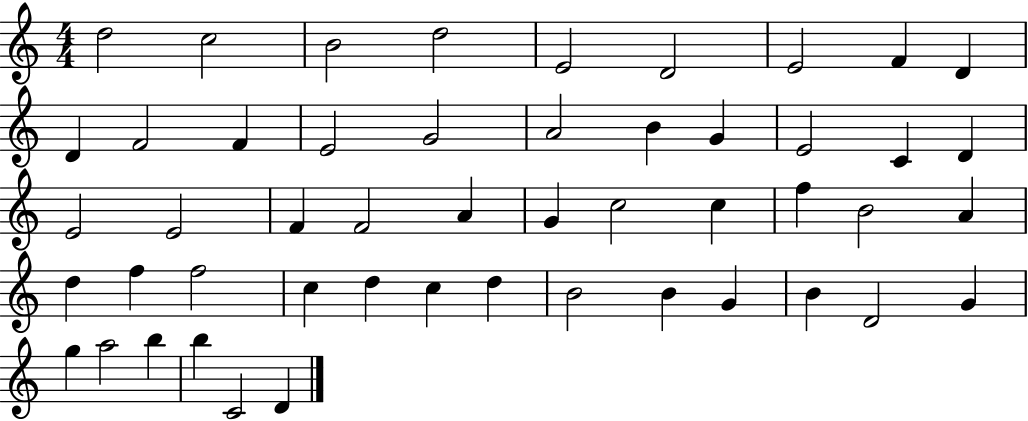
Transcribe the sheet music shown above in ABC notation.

X:1
T:
M:4/4
L:1/8
K:C
d4 c4 | B4 d4 | E4 D4 | E4 F2 D2 |
D2 F4 F2 | E4 G4 | A4 B2 G2 | E4 C2 D2 |
E4 E4 | F2 F4 A2 | G2 c4 c2 | f2 B4 A2 |
d2 f2 f4 | c2 d2 c2 d2 | B4 B2 G2 | B2 D4 G2 |
g2 a4 b2 | b2 C4 D2 |]